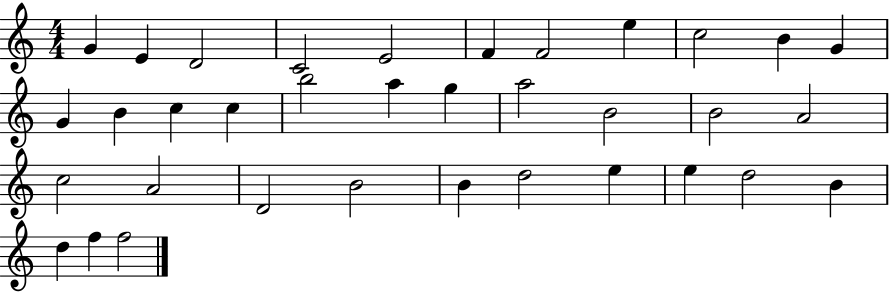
{
  \clef treble
  \numericTimeSignature
  \time 4/4
  \key c \major
  g'4 e'4 d'2 | c'2 e'2 | f'4 f'2 e''4 | c''2 b'4 g'4 | \break g'4 b'4 c''4 c''4 | b''2 a''4 g''4 | a''2 b'2 | b'2 a'2 | \break c''2 a'2 | d'2 b'2 | b'4 d''2 e''4 | e''4 d''2 b'4 | \break d''4 f''4 f''2 | \bar "|."
}